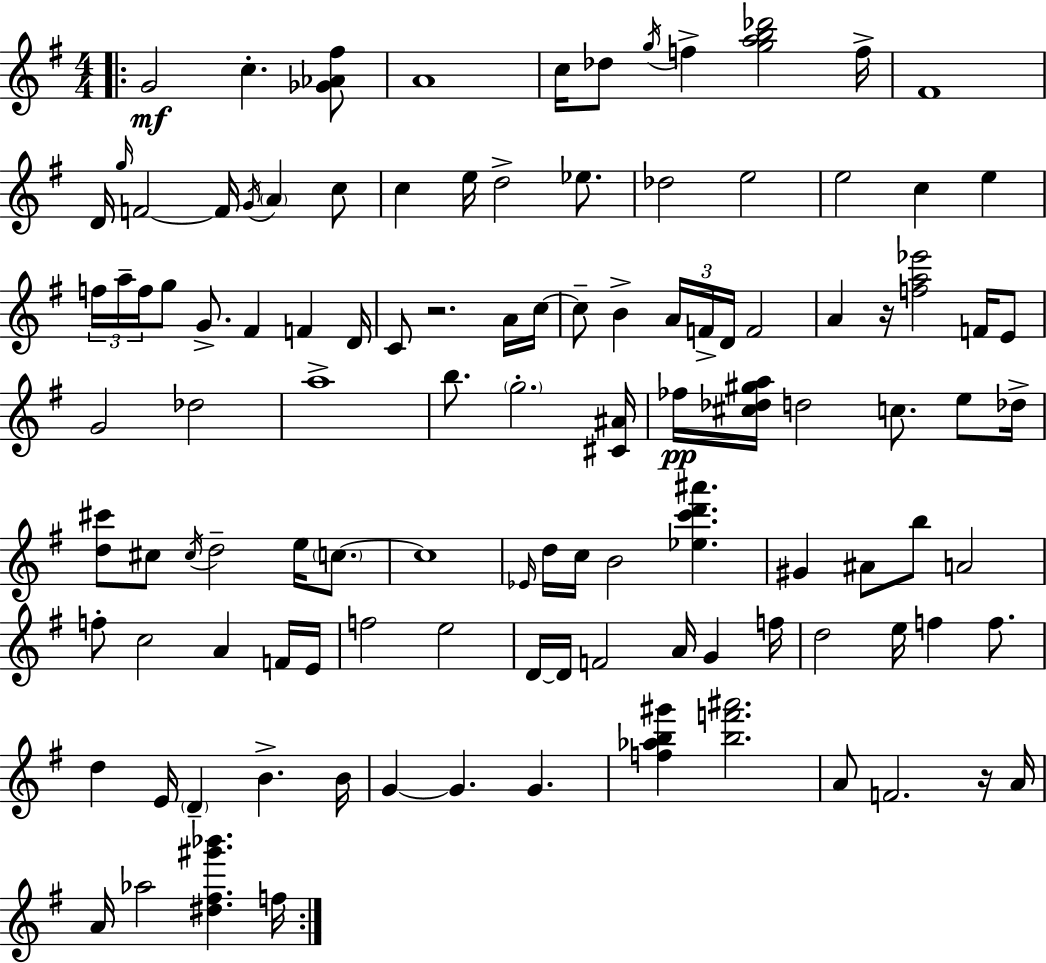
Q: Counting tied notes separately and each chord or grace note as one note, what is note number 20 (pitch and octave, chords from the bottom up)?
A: E5